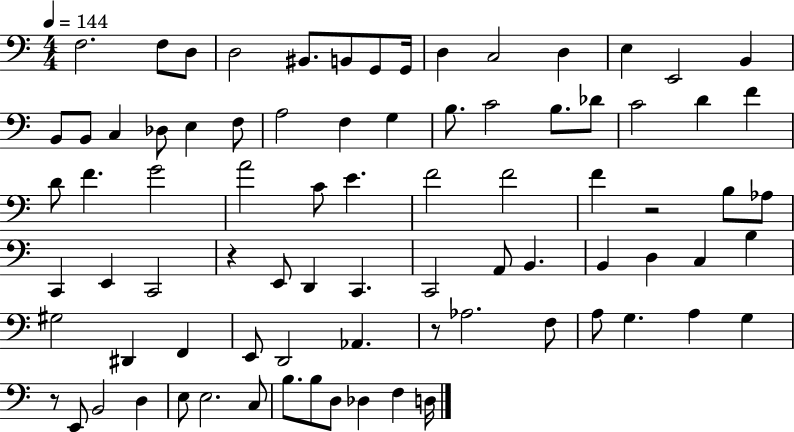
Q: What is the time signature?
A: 4/4